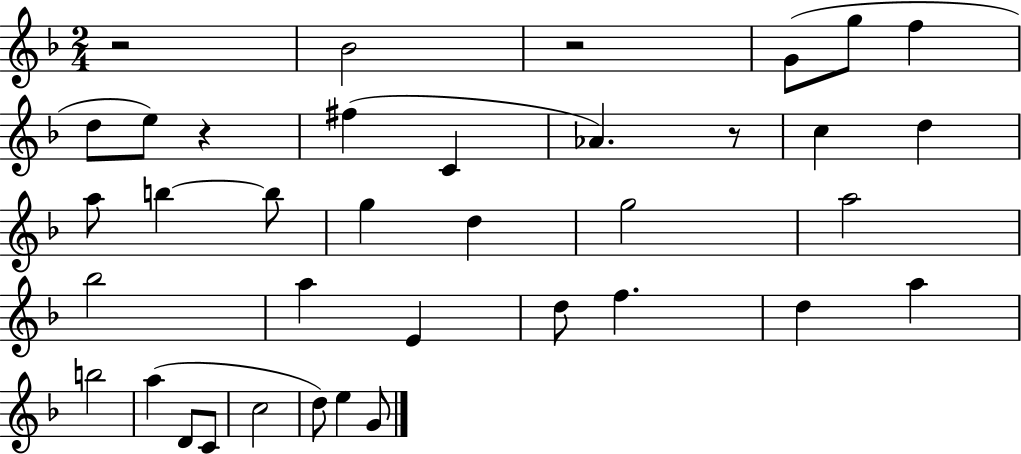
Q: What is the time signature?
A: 2/4